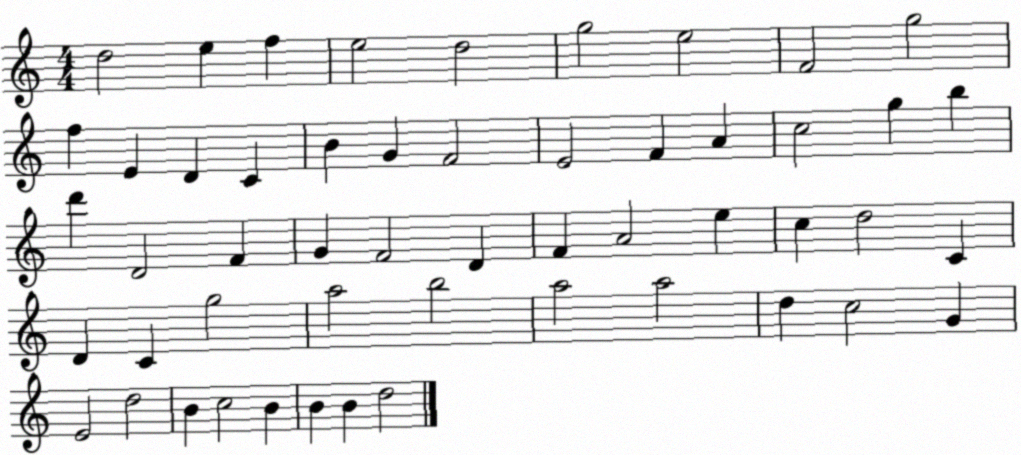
X:1
T:
M:4/4
L:1/8
K:C
d4 e2 f2 | e4 d4 | g4 e4 | F4 g4 |
f2 E2 D2 C2 | B2 G2 F4 | E4 F2 A2 | c4 g2 b2 |
d'2 D4 F2 | G2 F4 D2 | F2 A4 e2 | c2 d4 C2 |
D2 C2 g4 | a4 b4 | a4 a4 | d2 c4 G2 |
E4 d4 | B2 c4 B2 | B2 B2 d4 |]